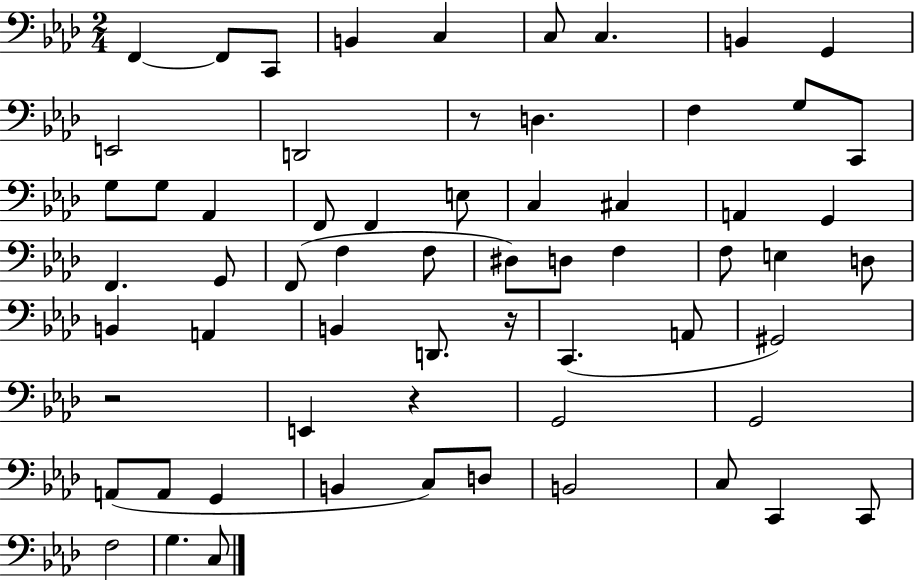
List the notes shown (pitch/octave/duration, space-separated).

F2/q F2/e C2/e B2/q C3/q C3/e C3/q. B2/q G2/q E2/h D2/h R/e D3/q. F3/q G3/e C2/e G3/e G3/e Ab2/q F2/e F2/q E3/e C3/q C#3/q A2/q G2/q F2/q. G2/e F2/e F3/q F3/e D#3/e D3/e F3/q F3/e E3/q D3/e B2/q A2/q B2/q D2/e. R/s C2/q. A2/e G#2/h R/h E2/q R/q G2/h G2/h A2/e A2/e G2/q B2/q C3/e D3/e B2/h C3/e C2/q C2/e F3/h G3/q. C3/e